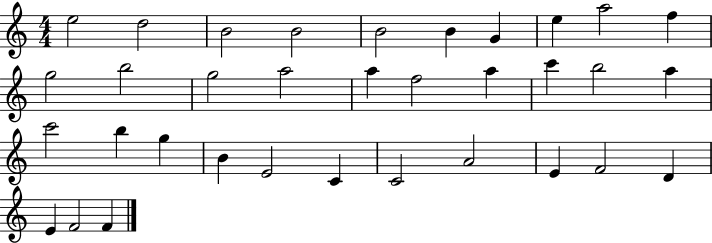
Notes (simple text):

E5/h D5/h B4/h B4/h B4/h B4/q G4/q E5/q A5/h F5/q G5/h B5/h G5/h A5/h A5/q F5/h A5/q C6/q B5/h A5/q C6/h B5/q G5/q B4/q E4/h C4/q C4/h A4/h E4/q F4/h D4/q E4/q F4/h F4/q